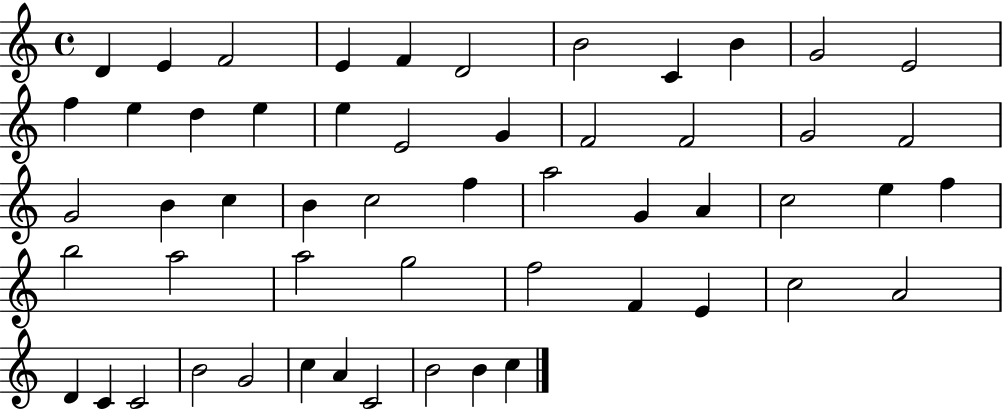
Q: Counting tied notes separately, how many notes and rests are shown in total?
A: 54